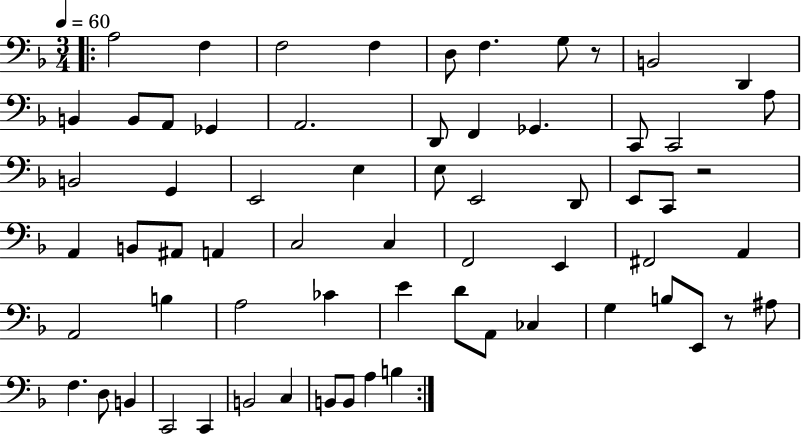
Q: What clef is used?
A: bass